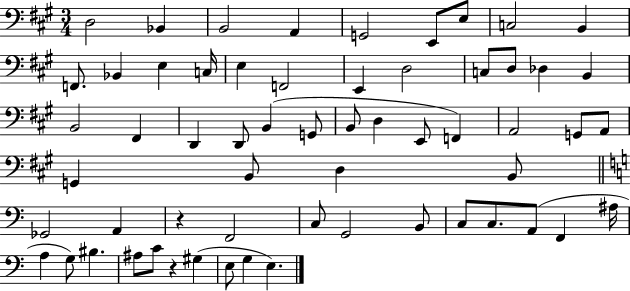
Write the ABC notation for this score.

X:1
T:
M:3/4
L:1/8
K:A clef=bass
D,4 _B,,2 | B,,4 A,,2 | =G,,4 E,, E, | =C,4 B,,2 |
=F,,3/2 _B,,2 E,2 =C,/2 | E,2 =F,,4 | E,,2 D,4 | =C, D, _D,2 B,,2 |
B,,4 F,,2 | D,,2 D,, (B,,2 =G,, | B,, D,2 E,, =F,,2) | A,,4 =G,, A,, |
=G,,2 B,, D,2 B,, ||
K:C clef=bass
_G,,4 A,,2 | z2 F,,4 | C, G,,4 B,, | C, C,3/2 (A,, F,,2 ^A,/2 |
A,2 G,) ^B,3 | ^A, C z2 (^G,2 | E, G,2 E,3) |]